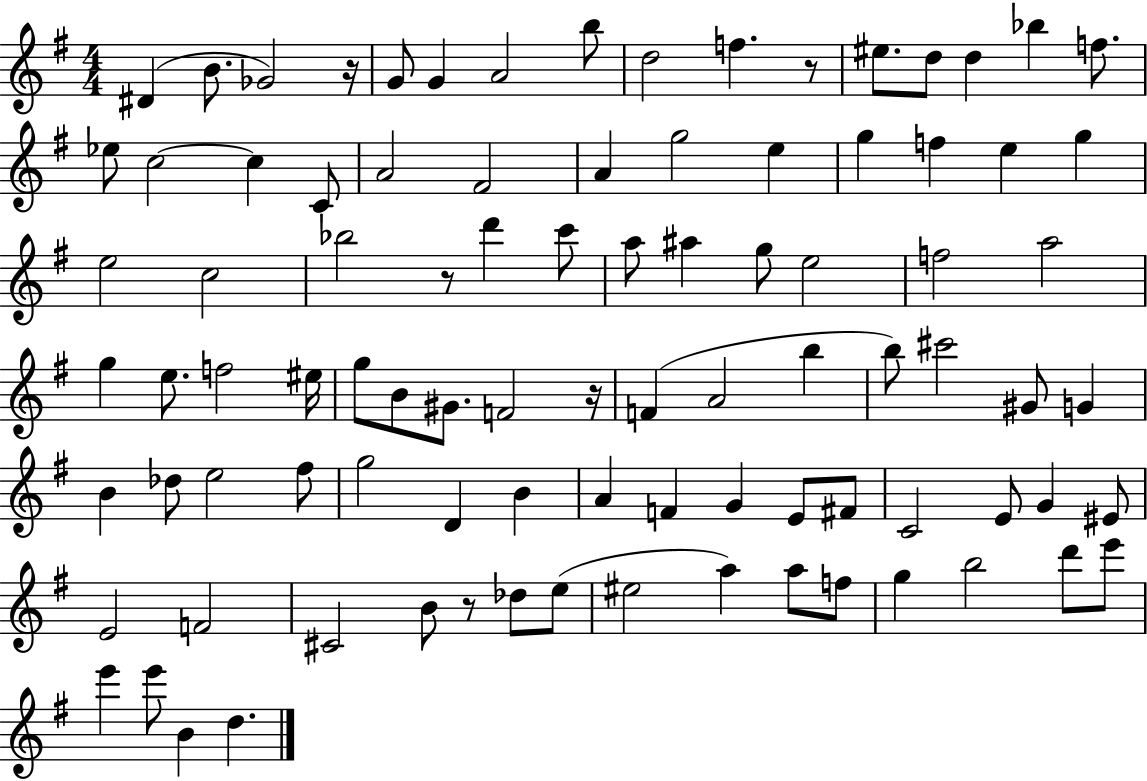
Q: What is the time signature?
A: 4/4